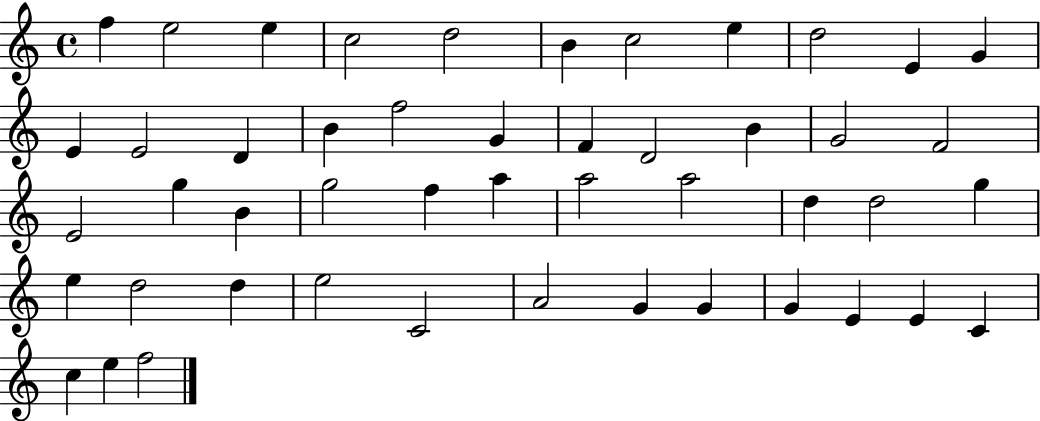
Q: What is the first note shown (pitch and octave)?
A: F5